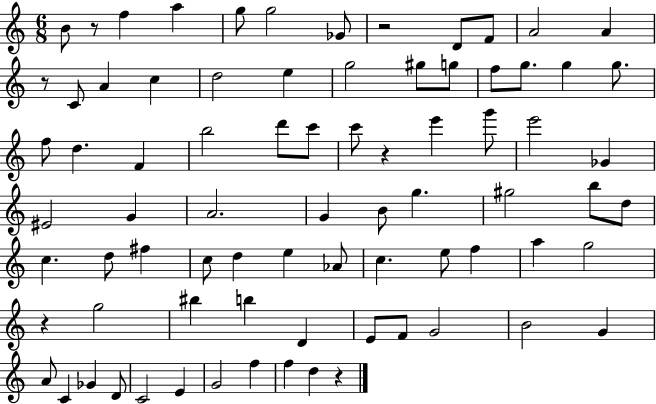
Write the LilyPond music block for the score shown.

{
  \clef treble
  \numericTimeSignature
  \time 6/8
  \key c \major
  b'8 r8 f''4 a''4 | g''8 g''2 ges'8 | r2 d'8 f'8 | a'2 a'4 | \break r8 c'8 a'4 c''4 | d''2 e''4 | g''2 gis''8 g''8 | f''8 g''8. g''4 g''8. | \break f''8 d''4. f'4 | b''2 d'''8 c'''8 | c'''8 r4 e'''4 g'''8 | e'''2 ges'4 | \break eis'2 g'4 | a'2. | g'4 b'8 g''4. | gis''2 b''8 d''8 | \break c''4. d''8 fis''4 | c''8 d''4 e''4 aes'8 | c''4. e''8 f''4 | a''4 g''2 | \break r4 g''2 | bis''4 b''4 d'4 | e'8 f'8 g'2 | b'2 g'4 | \break a'8 c'4 ges'4 d'8 | c'2 e'4 | g'2 f''4 | f''4 d''4 r4 | \break \bar "|."
}